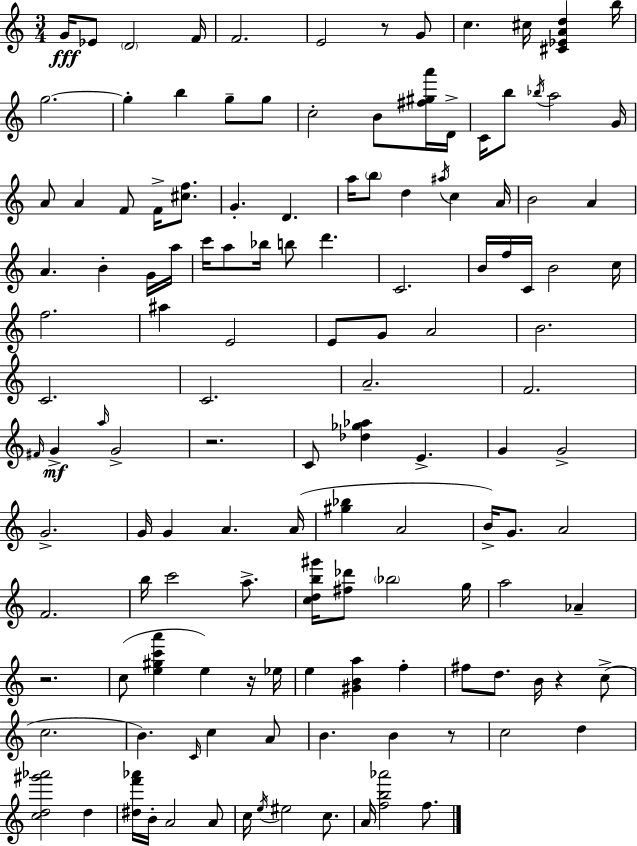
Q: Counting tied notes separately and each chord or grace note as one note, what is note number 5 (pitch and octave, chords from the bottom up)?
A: F4